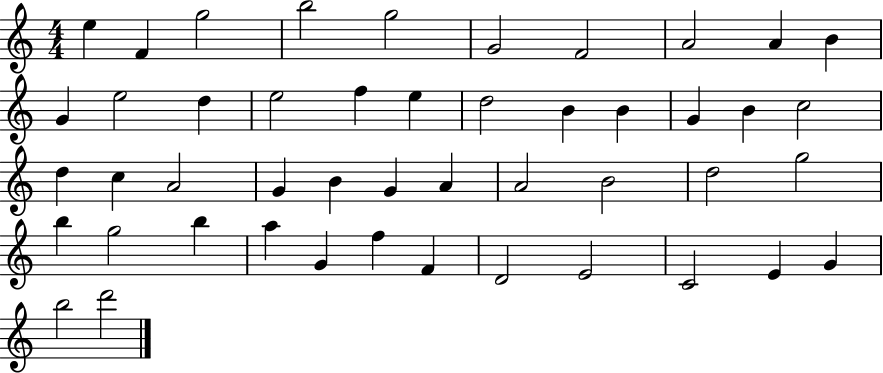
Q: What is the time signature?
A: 4/4